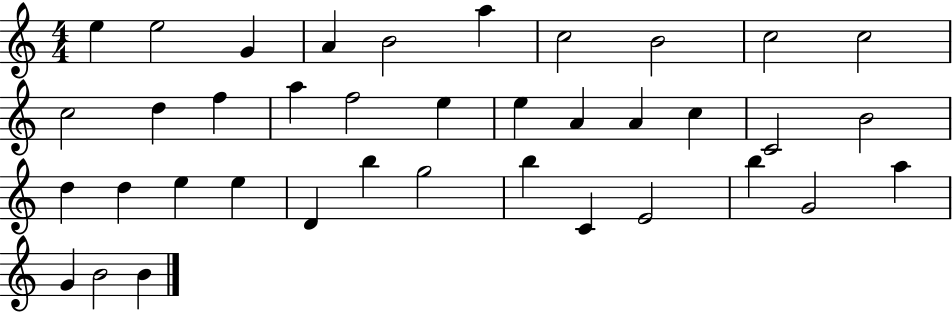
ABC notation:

X:1
T:
M:4/4
L:1/8
K:C
e2 e4 G2 | A2 B4 a2 | c4 B4 | c4 c4 |
c4 d2 f2 | a2 f4 e2 | e2 A2 A2 c2 | C4 B4 |
d2 d2 e2 e2 | D2 b2 g4 | b2 C2 E4 | b2 G4 a2 |
G2 B4 B2 |]